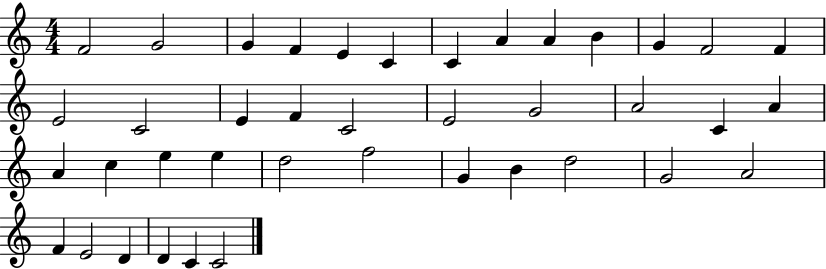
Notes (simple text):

F4/h G4/h G4/q F4/q E4/q C4/q C4/q A4/q A4/q B4/q G4/q F4/h F4/q E4/h C4/h E4/q F4/q C4/h E4/h G4/h A4/h C4/q A4/q A4/q C5/q E5/q E5/q D5/h F5/h G4/q B4/q D5/h G4/h A4/h F4/q E4/h D4/q D4/q C4/q C4/h